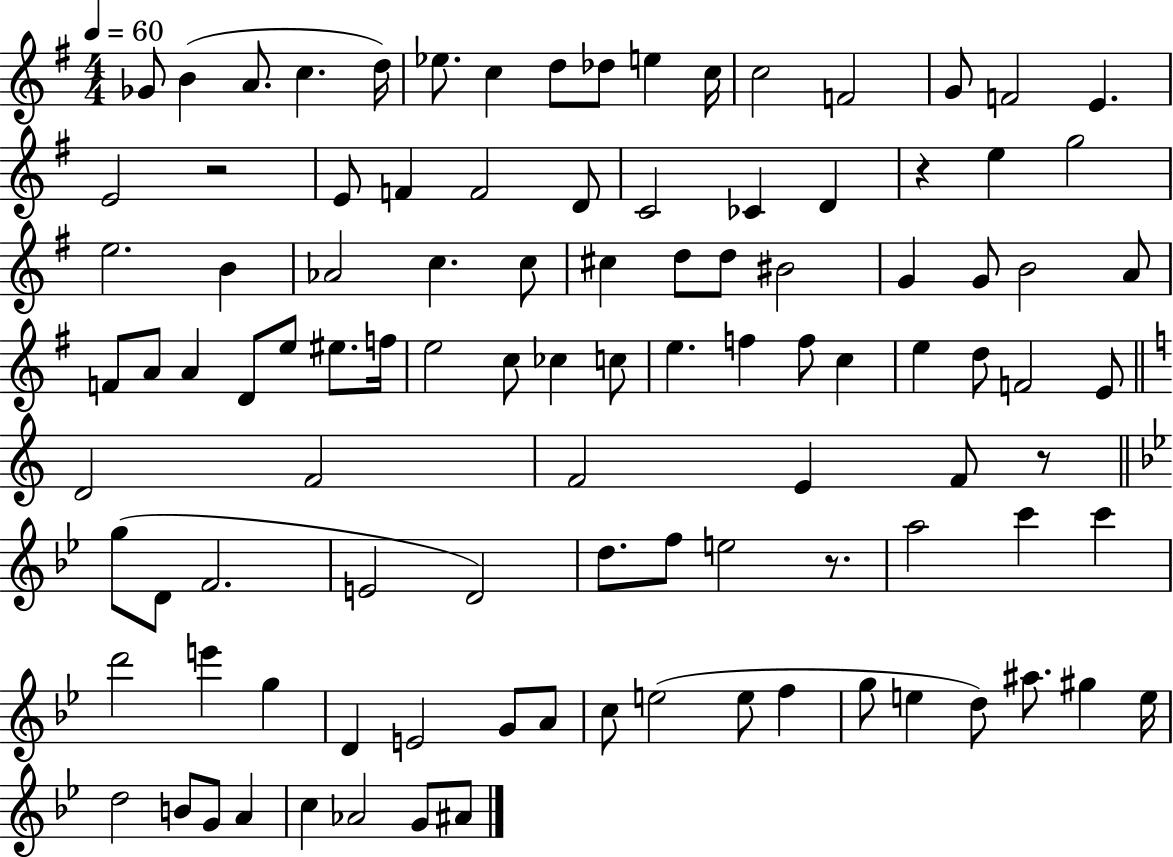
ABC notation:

X:1
T:
M:4/4
L:1/8
Q:1/4=60
K:G
_G (B2 A3/2 c3 d/2) | _e3/2 c2 d _d =e2 c/2 | c4 =F4 | G =F4 E3 |
E4 z4 | E =F2 =F4 D | C4 _C2 D2 | z2 e2 g4 |
e6 B2 | _A4 c3 c | ^c2 d d ^B4 | G2 G B4 A |
=F A A2 D e ^e3/2 =f/2 | e4 c _c2 =c | e3 =f2 =f c2 | e2 d =F4 E ||
K:C
D4 F4 | F4 E2 F z ||
K:Bb
(g D F6 | =E4 D4) | d3/2 f =e4 z3/2 | a4 c'2 c'2 |
d'4 =e'2 g2 | D2 =E4 G A | c (=e4 =e f2 | g =e2 d) ^a3/2 ^g2 =e/2 |
d4 =B G A2 | c2 _A4 G ^A |]